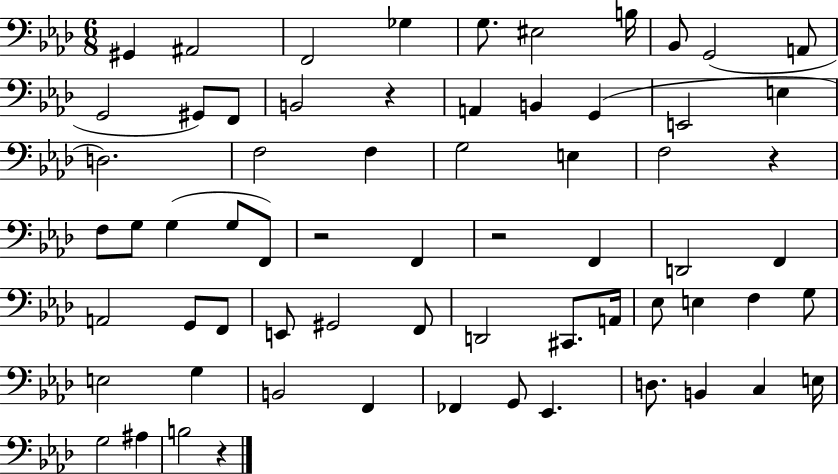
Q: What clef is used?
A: bass